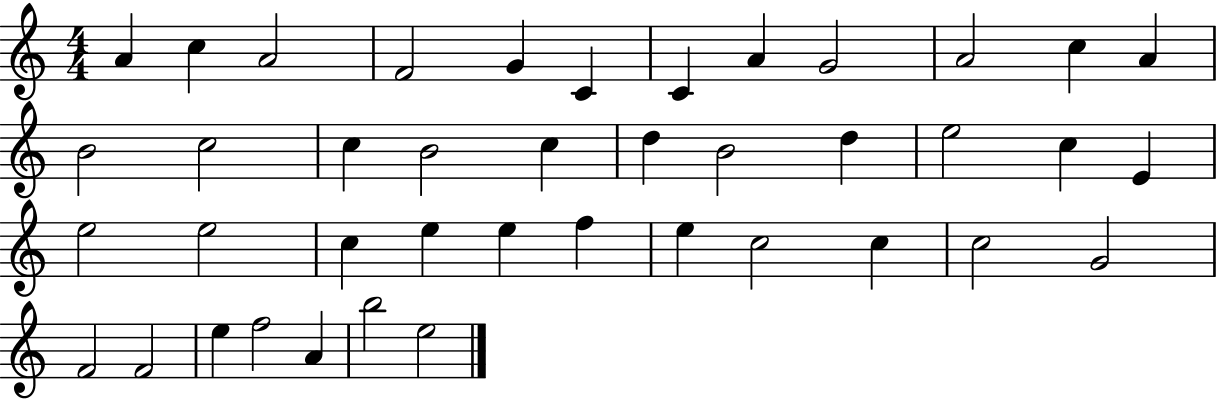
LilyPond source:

{
  \clef treble
  \numericTimeSignature
  \time 4/4
  \key c \major
  a'4 c''4 a'2 | f'2 g'4 c'4 | c'4 a'4 g'2 | a'2 c''4 a'4 | \break b'2 c''2 | c''4 b'2 c''4 | d''4 b'2 d''4 | e''2 c''4 e'4 | \break e''2 e''2 | c''4 e''4 e''4 f''4 | e''4 c''2 c''4 | c''2 g'2 | \break f'2 f'2 | e''4 f''2 a'4 | b''2 e''2 | \bar "|."
}